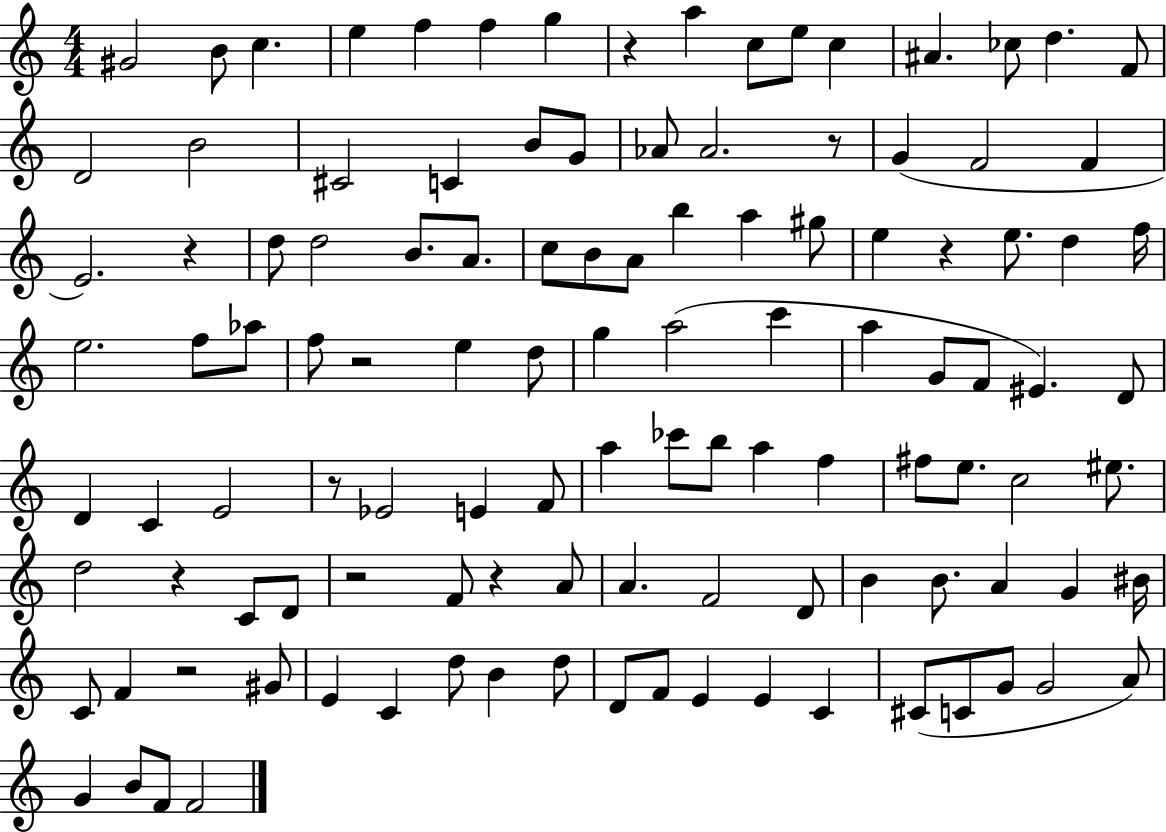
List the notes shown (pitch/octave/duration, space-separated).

G#4/h B4/e C5/q. E5/q F5/q F5/q G5/q R/q A5/q C5/e E5/e C5/q A#4/q. Cb5/e D5/q. F4/e D4/h B4/h C#4/h C4/q B4/e G4/e Ab4/e Ab4/h. R/e G4/q F4/h F4/q E4/h. R/q D5/e D5/h B4/e. A4/e. C5/e B4/e A4/e B5/q A5/q G#5/e E5/q R/q E5/e. D5/q F5/s E5/h. F5/e Ab5/e F5/e R/h E5/q D5/e G5/q A5/h C6/q A5/q G4/e F4/e E#4/q. D4/e D4/q C4/q E4/h R/e Eb4/h E4/q F4/e A5/q Cb6/e B5/e A5/q F5/q F#5/e E5/e. C5/h E#5/e. D5/h R/q C4/e D4/e R/h F4/e R/q A4/e A4/q. F4/h D4/e B4/q B4/e. A4/q G4/q B#4/s C4/e F4/q R/h G#4/e E4/q C4/q D5/e B4/q D5/e D4/e F4/e E4/q E4/q C4/q C#4/e C4/e G4/e G4/h A4/e G4/q B4/e F4/e F4/h